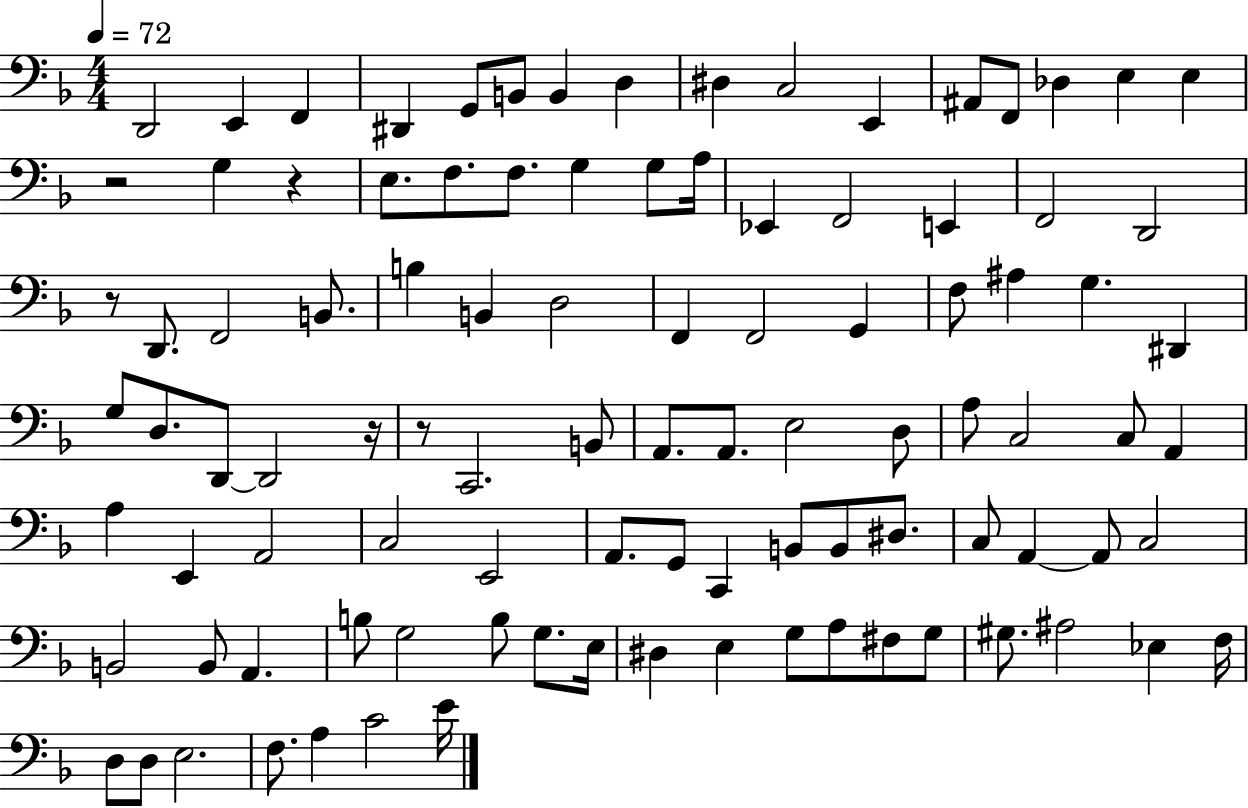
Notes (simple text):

D2/h E2/q F2/q D#2/q G2/e B2/e B2/q D3/q D#3/q C3/h E2/q A#2/e F2/e Db3/q E3/q E3/q R/h G3/q R/q E3/e. F3/e. F3/e. G3/q G3/e A3/s Eb2/q F2/h E2/q F2/h D2/h R/e D2/e. F2/h B2/e. B3/q B2/q D3/h F2/q F2/h G2/q F3/e A#3/q G3/q. D#2/q G3/e D3/e. D2/e D2/h R/s R/e C2/h. B2/e A2/e. A2/e. E3/h D3/e A3/e C3/h C3/e A2/q A3/q E2/q A2/h C3/h E2/h A2/e. G2/e C2/q B2/e B2/e D#3/e. C3/e A2/q A2/e C3/h B2/h B2/e A2/q. B3/e G3/h B3/e G3/e. E3/s D#3/q E3/q G3/e A3/e F#3/e G3/e G#3/e. A#3/h Eb3/q F3/s D3/e D3/e E3/h. F3/e. A3/q C4/h E4/s